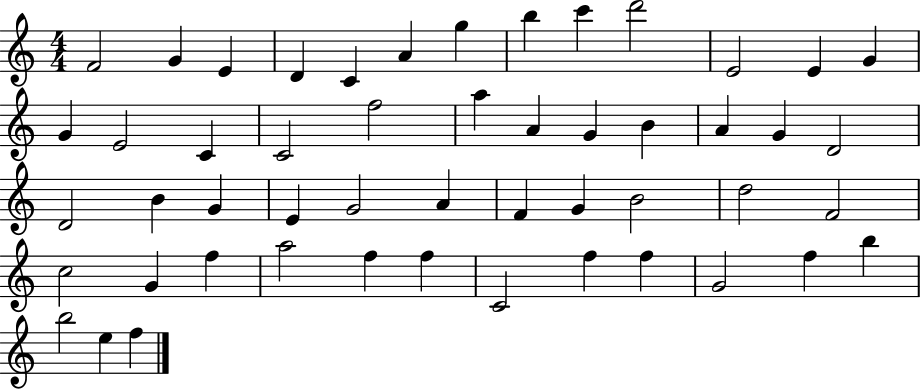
{
  \clef treble
  \numericTimeSignature
  \time 4/4
  \key c \major
  f'2 g'4 e'4 | d'4 c'4 a'4 g''4 | b''4 c'''4 d'''2 | e'2 e'4 g'4 | \break g'4 e'2 c'4 | c'2 f''2 | a''4 a'4 g'4 b'4 | a'4 g'4 d'2 | \break d'2 b'4 g'4 | e'4 g'2 a'4 | f'4 g'4 b'2 | d''2 f'2 | \break c''2 g'4 f''4 | a''2 f''4 f''4 | c'2 f''4 f''4 | g'2 f''4 b''4 | \break b''2 e''4 f''4 | \bar "|."
}